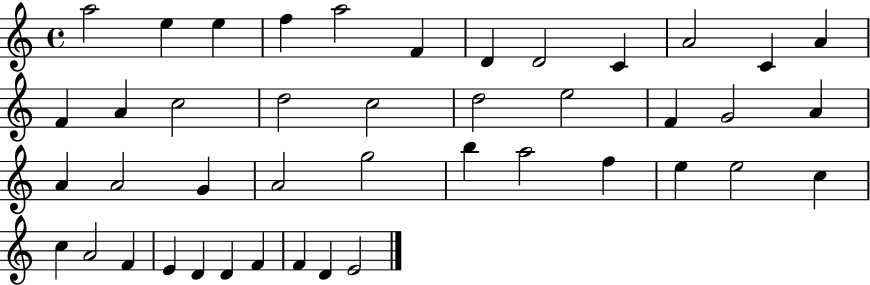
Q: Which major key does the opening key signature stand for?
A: C major